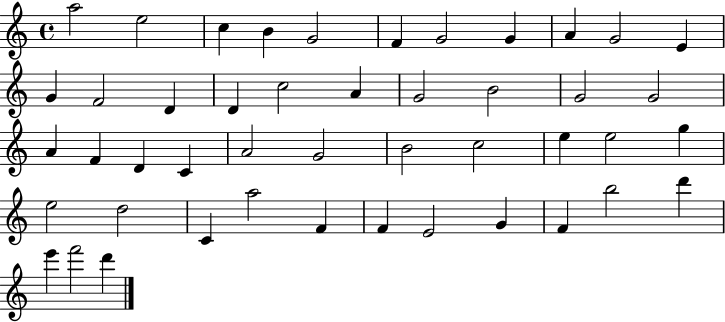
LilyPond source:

{
  \clef treble
  \time 4/4
  \defaultTimeSignature
  \key c \major
  a''2 e''2 | c''4 b'4 g'2 | f'4 g'2 g'4 | a'4 g'2 e'4 | \break g'4 f'2 d'4 | d'4 c''2 a'4 | g'2 b'2 | g'2 g'2 | \break a'4 f'4 d'4 c'4 | a'2 g'2 | b'2 c''2 | e''4 e''2 g''4 | \break e''2 d''2 | c'4 a''2 f'4 | f'4 e'2 g'4 | f'4 b''2 d'''4 | \break e'''4 f'''2 d'''4 | \bar "|."
}